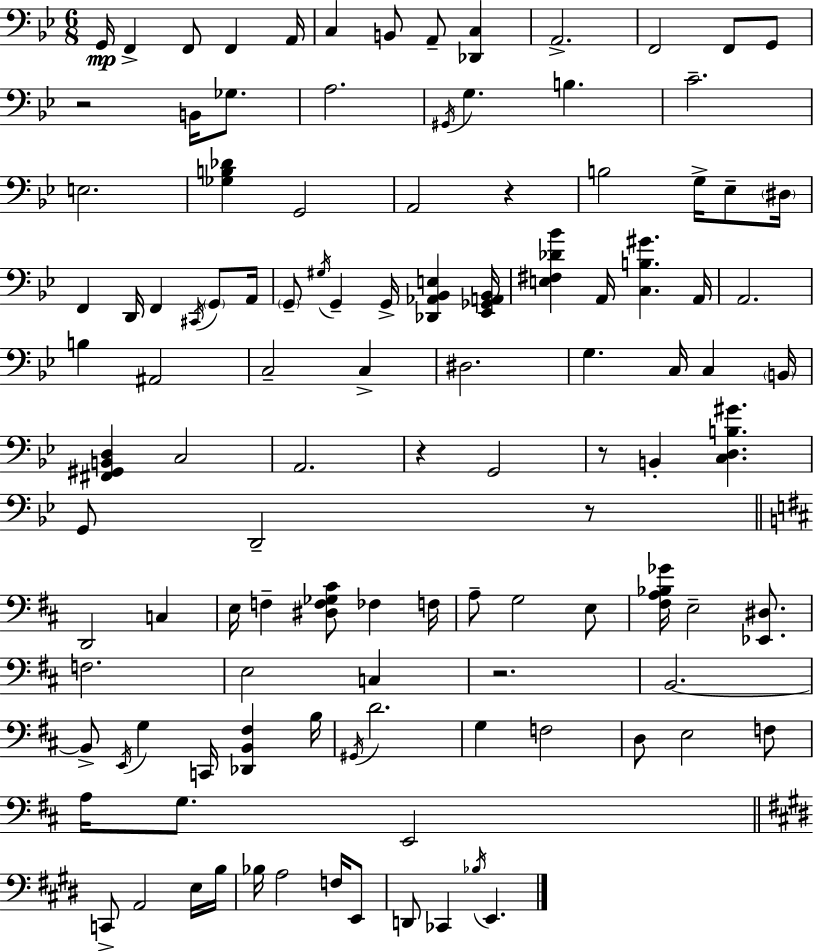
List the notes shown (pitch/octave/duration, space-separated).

G2/s F2/q F2/e F2/q A2/s C3/q B2/e A2/e [Db2,C3]/q A2/h. F2/h F2/e G2/e R/h B2/s Gb3/e. A3/h. {G#2/s} G3/q. B3/q. C4/h. E3/h. [Gb3,B3,Db4]/q G2/h A2/h R/q B3/h G3/s Eb3/e D#3/s F2/q D2/s F2/q {C#2/s} G2/e A2/s G2/e {G#3/s} G2/q G2/s [Db2,Ab2,Bb2,E3]/q [Eb2,Gb2,A2,Bb2]/s [E3,F#3,Db4,Bb4]/q A2/s [C3,B3,G#4]/q. A2/s A2/h. B3/q A#2/h C3/h C3/q D#3/h. G3/q. C3/s C3/q B2/s [F#2,G#2,B2,D3]/q C3/h A2/h. R/q G2/h R/e B2/q [C3,D3,B3,G#4]/q. G2/e D2/h R/e D2/h C3/q E3/s F3/q [D#3,F3,Gb3,C#4]/e Fb3/q F3/s A3/e G3/h E3/e [F#3,A3,Bb3,Gb4]/s E3/h [Eb2,D#3]/e. F3/h. E3/h C3/q R/h. B2/h. B2/e {E2/s} G3/q C2/s [Db2,B2,F#3]/q B3/s {G#2/s} D4/h. G3/q F3/h D3/e E3/h F3/e A3/s G3/e. E2/h C2/e A2/h E3/s B3/s Bb3/s A3/h F3/s E2/e D2/e Cb2/q {Bb3/s} E2/q.